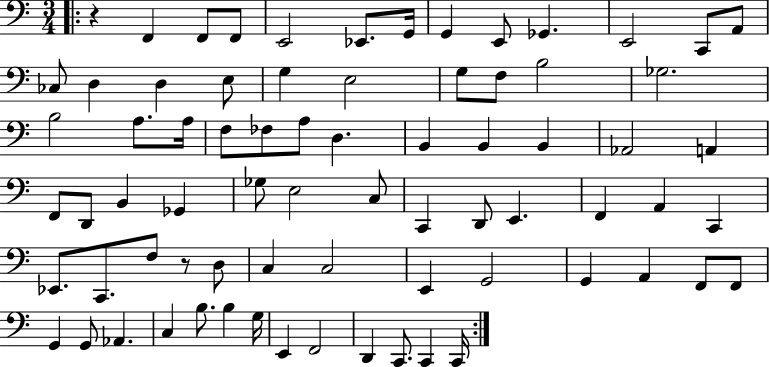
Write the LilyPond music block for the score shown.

{
  \clef bass
  \numericTimeSignature
  \time 3/4
  \key c \major
  \repeat volta 2 { \bar ".|:" r4 f,4 f,8 f,8 | e,2 ees,8. g,16 | g,4 e,8 ges,4. | e,2 c,8 a,8 | \break ces8 d4 d4 e8 | g4 e2 | g8 f8 b2 | ges2. | \break b2 a8. a16 | f8 fes8 a8 d4. | b,4 b,4 b,4 | aes,2 a,4 | \break f,8 d,8 b,4 ges,4 | ges8 e2 c8 | c,4 d,8 e,4. | f,4 a,4 c,4 | \break ees,8. c,8. f8 r8 d8 | c4 c2 | e,4 g,2 | g,4 a,4 f,8 f,8 | \break g,4 g,8 aes,4. | c4 b8. b4 g16 | e,4 f,2 | d,4 c,8. c,4 c,16 | \break }
}